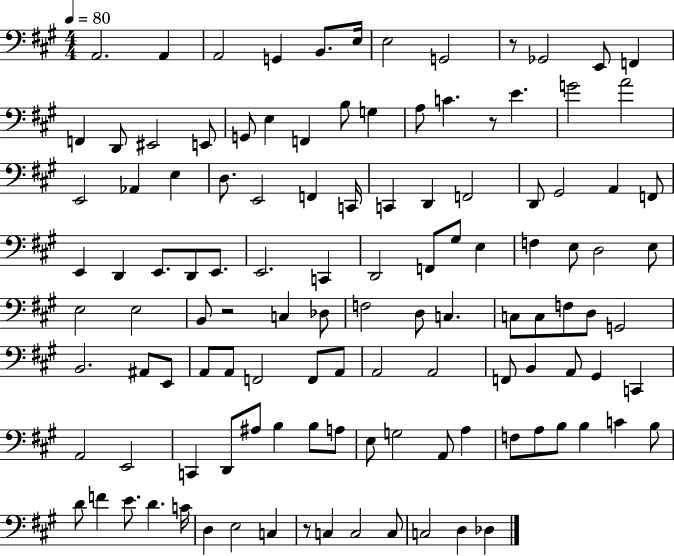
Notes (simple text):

A2/h. A2/q A2/h G2/q B2/e. E3/s E3/h G2/h R/e Gb2/h E2/e F2/q F2/q D2/e E#2/h E2/e G2/e E3/q F2/q B3/e G3/q A3/e C4/q. R/e E4/q. G4/h A4/h E2/h Ab2/q E3/q D3/e. E2/h F2/q C2/s C2/q D2/q F2/h D2/e G#2/h A2/q F2/e E2/q D2/q E2/e. D2/e E2/e. E2/h. C2/q D2/h F2/e G#3/e E3/q F3/q E3/e D3/h E3/e E3/h E3/h B2/e R/h C3/q Db3/e F3/h D3/e C3/q. C3/e C3/e F3/e D3/e G2/h B2/h. A#2/e E2/e A2/e A2/e F2/h F2/e A2/e A2/h A2/h F2/e B2/q A2/e G#2/q C2/q A2/h E2/h C2/q D2/e A#3/e B3/q B3/e A3/e E3/e G3/h A2/e A3/q F3/e A3/e B3/e B3/q C4/q B3/e D4/e F4/q E4/e. D4/q. C4/s D3/q E3/h C3/q R/e C3/q C3/h C3/e C3/h D3/q Db3/q